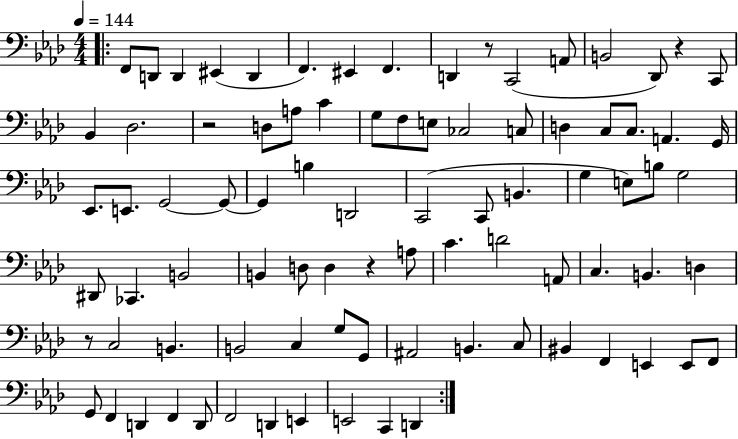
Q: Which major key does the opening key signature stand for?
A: Ab major